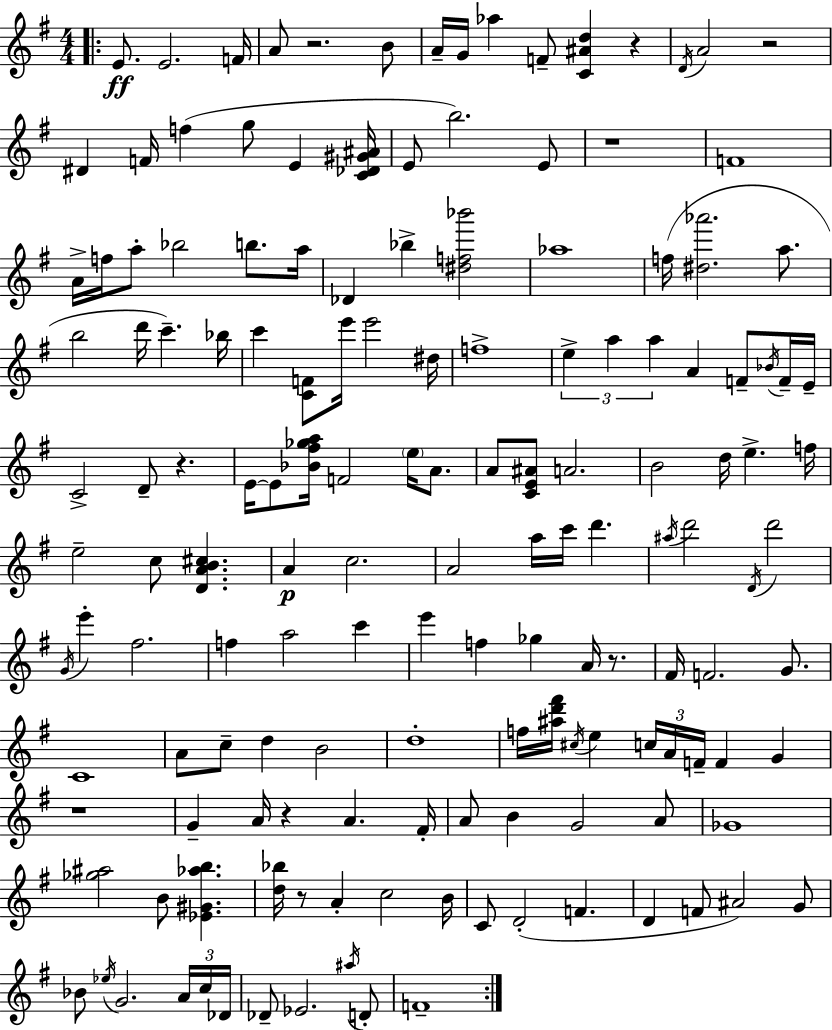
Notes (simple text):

E4/e. E4/h. F4/s A4/e R/h. B4/e A4/s G4/s Ab5/q F4/e [C4,A#4,D5]/q R/q {D4/s} A4/h R/h D#4/q F4/s F5/q G5/e E4/q [C4,Db4,G#4,A#4]/s E4/e B5/h. E4/e R/w F4/w A4/s F5/s A5/e Bb5/h B5/e. A5/s Db4/q Bb5/q [D#5,F5,Bb6]/h Ab5/w F5/s [D#5,Ab6]/h. A5/e. B5/h D6/s C6/q. Bb5/s C6/q [C4,F4]/e E6/s E6/h D#5/s F5/w 3(E5/q A5/q A5/q) A4/q F4/e {Bb4/s} F4/s E4/s C4/h D4/e R/q. E4/s E4/e [Bb4,F#5,Gb5,A5]/s F4/h E5/s A4/e. A4/e [C4,E4,A#4]/e A4/h. B4/h D5/s E5/q. F5/s E5/h C5/e [D4,A4,B4,C#5]/q. A4/q C5/h. A4/h A5/s C6/s D6/q. {A#5/s} D6/h {D4/s} D6/h {G4/s} E6/q F#5/h. F5/q A5/h C6/q E6/q F5/q Gb5/q A4/s R/e. F#4/s F4/h. G4/e. C4/w A4/e C5/e D5/q B4/h D5/w F5/s [A#5,D6,F#6]/s {C#5/s} E5/q 3(C5/s A4/s F4/s) F4/q G4/q R/w G4/q A4/s R/q A4/q. F#4/s A4/e B4/q G4/h A4/e Gb4/w [Gb5,A#5]/h B4/e [Eb4,G#4,Ab5,B5]/q. [D5,Bb5]/s R/e A4/q C5/h B4/s C4/e D4/h F4/q. D4/q F4/e A#4/h G4/e Bb4/e {Eb5/s} G4/h. 3(A4/s C5/s Db4/s) Db4/e Eb4/h. {A#5/s} D4/e F4/w